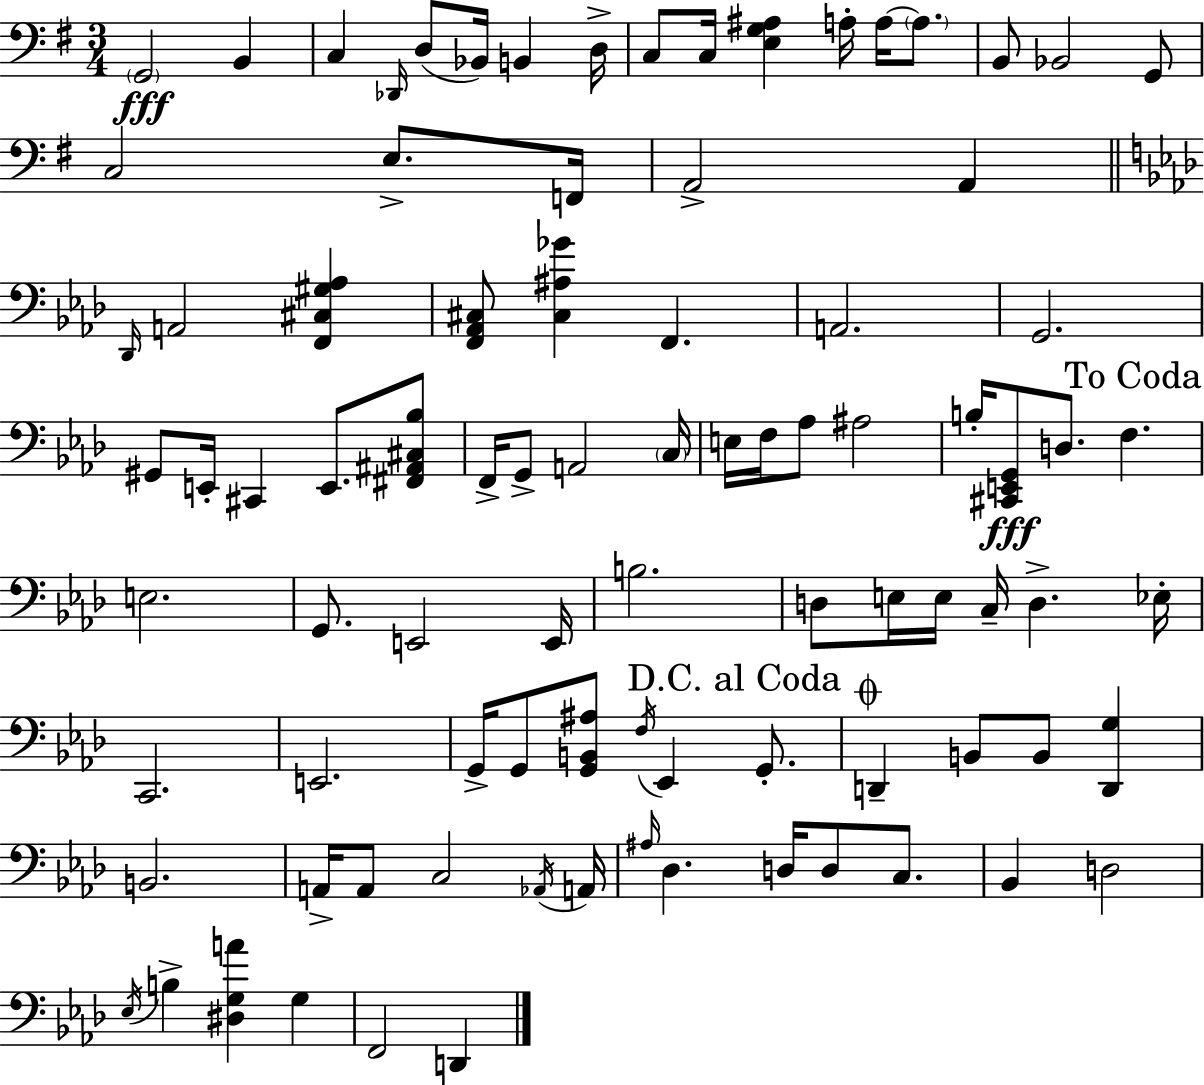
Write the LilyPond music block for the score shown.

{
  \clef bass
  \numericTimeSignature
  \time 3/4
  \key e \minor
  \parenthesize g,2\fff b,4 | c4 \grace { des,16 }( d8 bes,16) b,4 d16-> | c8 c16 <e g ais>4 a16-. a16~ \parenthesize a8. | b,8 bes,2 g,8 | \break c2 e8.-> f,16 | a,2-> a,4 | \bar "||" \break \key aes \major \grace { des,16 } a,2 <f, cis gis aes>4 | <f, aes, cis>8 <cis ais ges'>4 f,4. | a,2. | g,2. | \break gis,8 e,16-. cis,4 e,8. <fis, ais, cis bes>8 | f,16-> g,8-> a,2 \parenthesize c16 | e16 f16 aes8 ais2 | b16-. <cis, e, g,>8\fff d8. f4. | \break \once \override Score.RehearsalMark.break-visibility = #begin-of-line-invisible \once \override Score.RehearsalMark.self-alignment-X = #RIGHT \mark "To Coda" e2. | g,8. e,2 e,16 | b2. | d8 e16 e16 c16-- d4.-> ees16-. | \break c,2. | e,2. | g,16-> g,8 <g, b, ais>8 \acciaccatura { f16 } ees,4 g,8.-. | \once \override Score.RehearsalMark.break-visibility = #begin-of-line-invisible \once \override Score.RehearsalMark.self-alignment-X = #RIGHT \mark "D.C. al Coda" <>^\markup { \musicglyph "scripts.coda" } d,4-- b,8 b,8 <d, g>4 | \break b,2. | a,16-> a,8 c2 \acciaccatura { aes,16 } a,16 | \grace { ais16 } des4. d16 d8 c8. | bes,4 d2 | \break \acciaccatura { ees16 } b4-> <dis g a'>4 g4 | f,2 d,4 | \bar "|."
}